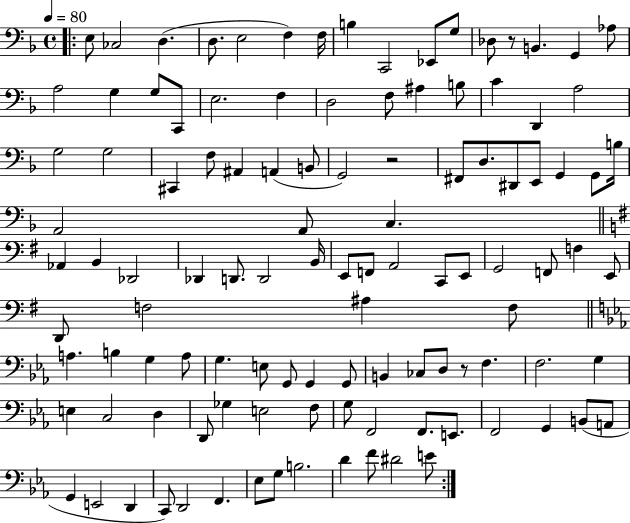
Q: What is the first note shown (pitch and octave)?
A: E3